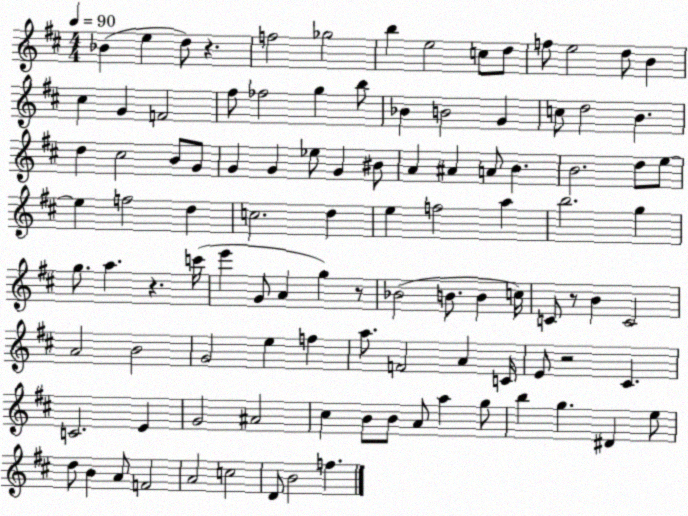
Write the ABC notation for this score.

X:1
T:
M:4/4
L:1/8
Q:1/4=90
K:D
(_B2 e2 d) z3 | =f4 _g4 | b2 e4 =c d | =f e4 d B2 |
c2 G2 =F4 | f _f4 g2 b | _B2 =B4 G2 | =c d4 B3 |
d2 c4 B G | G2 G2 _e G2 ^B | A2 ^A2 =A B3 | B6 d e- |
e2 =f4 d2 | =c6 d2 | e2 =f4 a2 | b6 g2 |
g3/2 a3 z3 (=c'/2 | e'2 G A2 g2) z | (_B4 =B3/2 =B2 =c/2) | =C z B2 =C4 |
A4 B4 | G4 e2 =f2 | a3/2 =F4 A2 =C/2 | E z4 C3 |
=C6 E2 | G4 ^A4 | c2 B B A a2 g | b2 g3 ^D2 e |
d B2 A =F4 | A4 =c4 | D B4 =f3 |]